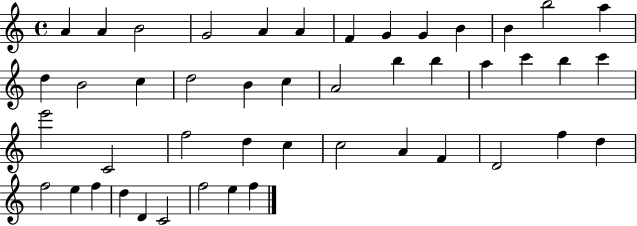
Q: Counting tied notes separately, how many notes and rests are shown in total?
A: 46